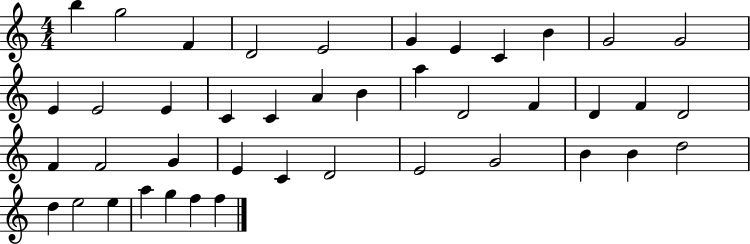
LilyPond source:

{
  \clef treble
  \numericTimeSignature
  \time 4/4
  \key c \major
  b''4 g''2 f'4 | d'2 e'2 | g'4 e'4 c'4 b'4 | g'2 g'2 | \break e'4 e'2 e'4 | c'4 c'4 a'4 b'4 | a''4 d'2 f'4 | d'4 f'4 d'2 | \break f'4 f'2 g'4 | e'4 c'4 d'2 | e'2 g'2 | b'4 b'4 d''2 | \break d''4 e''2 e''4 | a''4 g''4 f''4 f''4 | \bar "|."
}